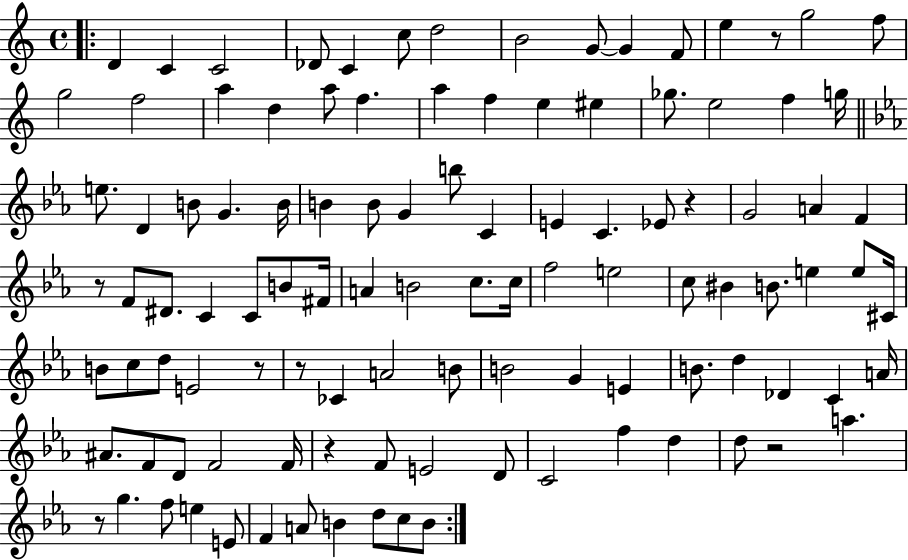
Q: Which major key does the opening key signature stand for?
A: C major